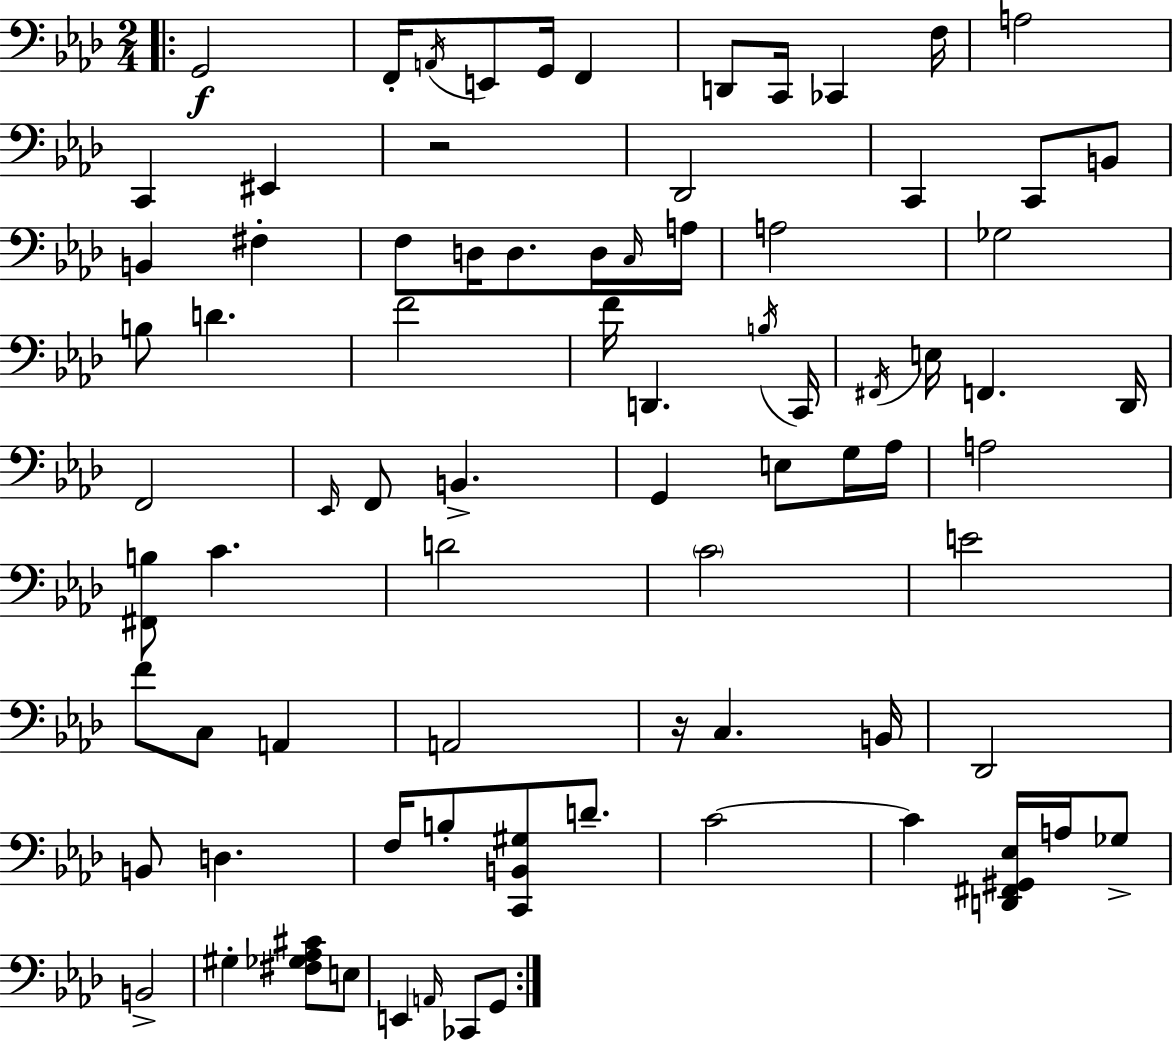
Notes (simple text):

G2/h F2/s {A2/s} E2/e G2/s F2/q D2/e C2/s Cb2/q F3/s A3/h C2/q E#2/q R/h Db2/h C2/q C2/e B2/e B2/q F#3/q F3/e D3/s D3/e. D3/s {C3/s} A3/s A3/h Gb3/h B3/e D4/q. F4/h F4/s D2/q. {B3/s} C2/s {F#2/s} E3/s F2/q. Db2/s F2/h {Eb2/s} F2/e B2/q. G2/q E3/e G3/s Ab3/s A3/h [F#2,B3]/e C4/q. D4/h C4/h E4/h F4/e C3/e A2/q A2/h R/s C3/q. B2/s Db2/h B2/e D3/q. F3/s B3/e [C2,B2,G#3]/e D4/e. C4/h C4/q [D2,F#2,G#2,Eb3]/s A3/s Gb3/e B2/h G#3/q [F#3,Gb3,Ab3,C#4]/e E3/e E2/q {A2/s} Cb2/e G2/e